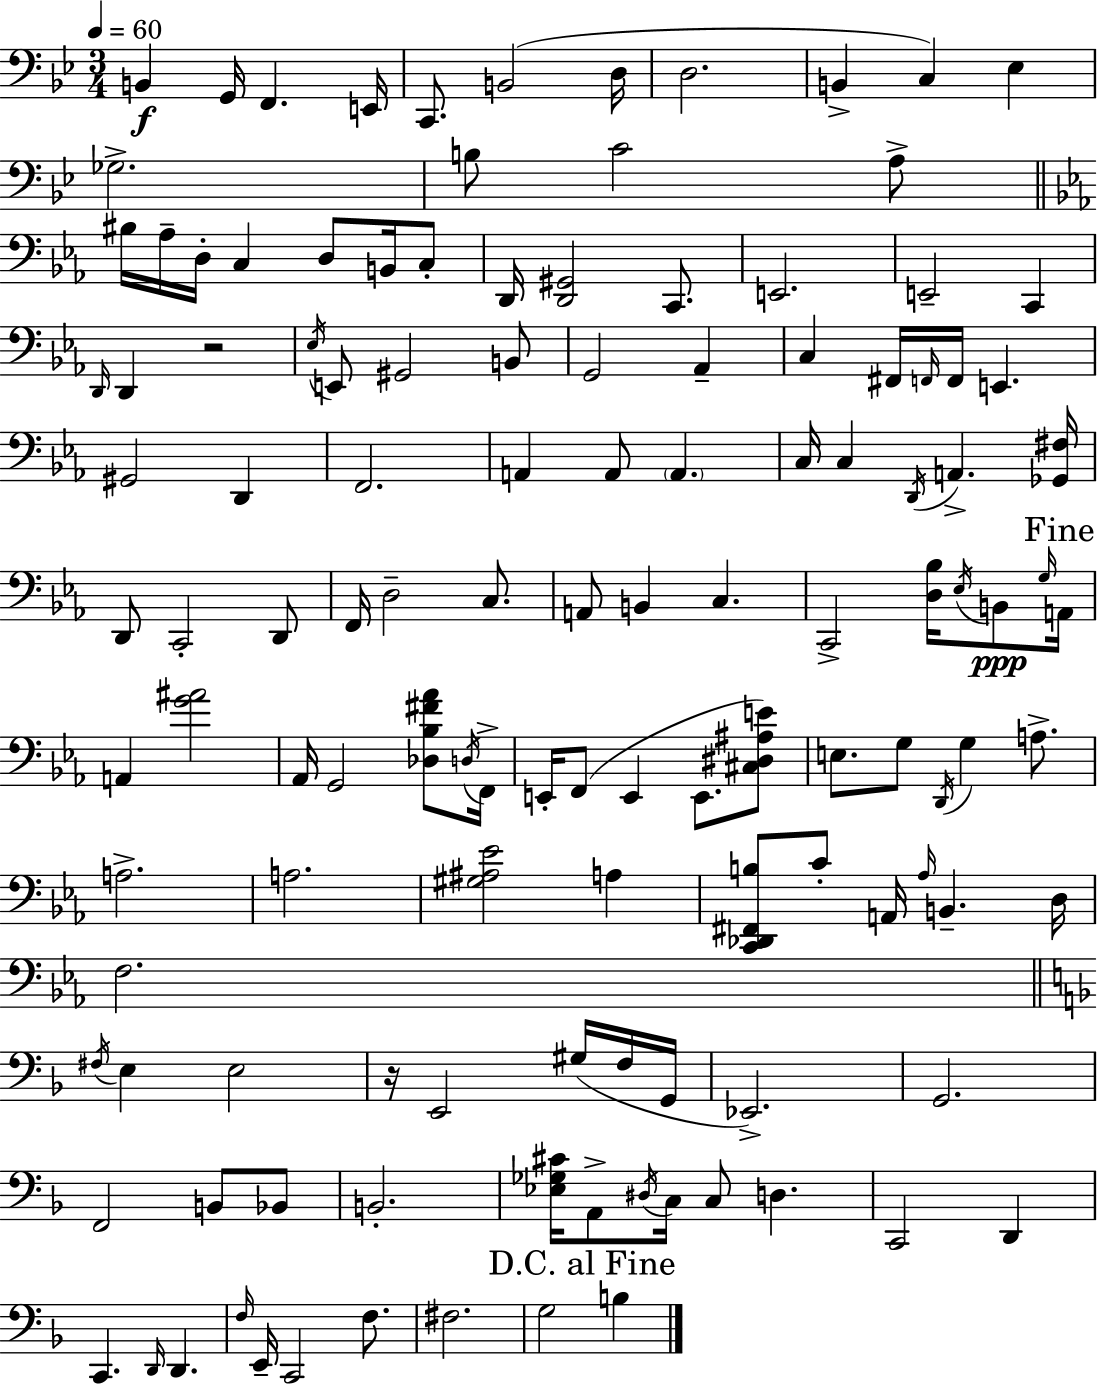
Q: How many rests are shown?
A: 2